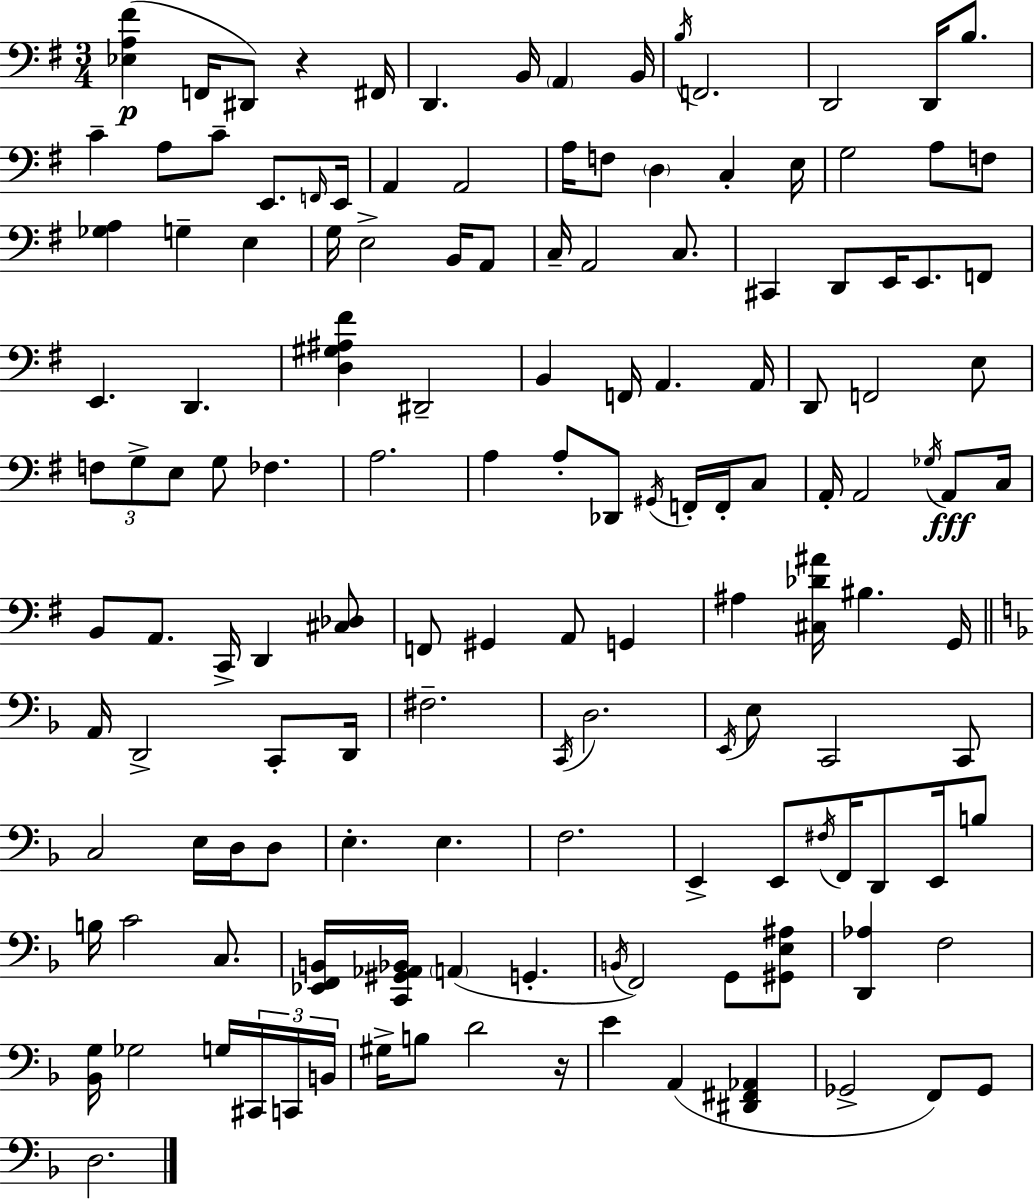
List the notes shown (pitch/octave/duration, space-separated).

[Eb3,A3,F#4]/q F2/s D#2/e R/q F#2/s D2/q. B2/s A2/q B2/s {B3/s} F2/h. D2/h D2/s B3/e. C4/q A3/e C4/e E2/e. {F2/s} E2/s A2/q A2/h A3/s F3/e D3/q C3/q E3/s G3/h A3/e F3/e [Gb3,A3]/q G3/q E3/q G3/s E3/h B2/s A2/e C3/s A2/h C3/e. C#2/q D2/e E2/s E2/e. F2/e E2/q. D2/q. [D3,G#3,A#3,F#4]/q D#2/h B2/q F2/s A2/q. A2/s D2/e F2/h E3/e 3(F3/e G3/e E3/e) G3/e Fb3/q. A3/h. A3/q A3/e Db2/e {G#2/s} F2/s F2/s C3/e A2/s A2/h {Gb3/s} A2/e C3/s B2/e A2/e. C2/s D2/q [C#3,Db3]/e F2/e G#2/q A2/e G2/q A#3/q [C#3,Db4,A#4]/s B#3/q. G2/s A2/s D2/h C2/e D2/s F#3/h. {C2/s} D3/h. {E2/s} E3/e C2/h C2/e C3/h E3/s D3/s D3/e E3/q. E3/q. F3/h. E2/q E2/e {F#3/s} F2/s D2/e E2/s B3/e B3/s C4/h C3/e. [Eb2,F2,B2]/s [C2,G#2,Ab2,Bb2]/s A2/q G2/q. {B2/s} F2/h G2/e [G#2,E3,A#3]/e [D2,Ab3]/q F3/h [Bb2,G3]/s Gb3/h G3/s 3(C#2/s C2/s B2/s) G#3/s B3/e D4/h R/s E4/q A2/q [D#2,F#2,Ab2]/q Gb2/h F2/e Gb2/e D3/h.